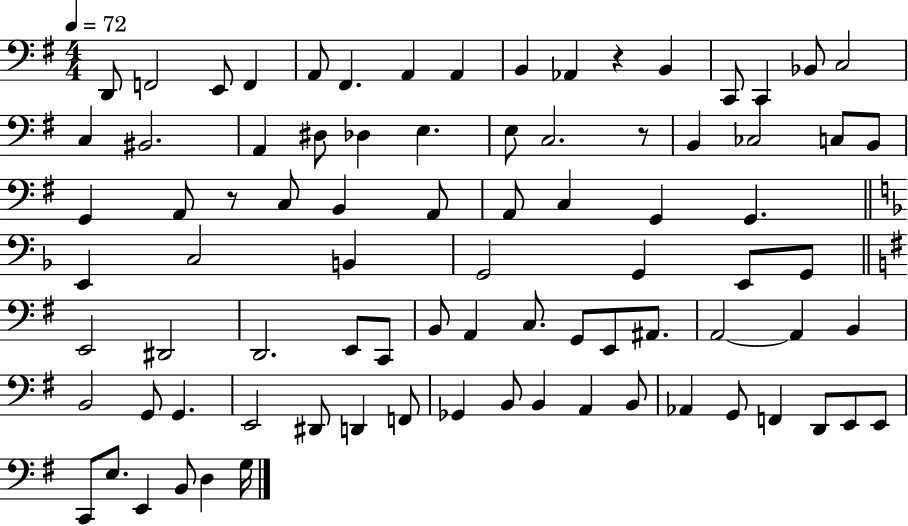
D2/e F2/h E2/e F2/q A2/e F#2/q. A2/q A2/q B2/q Ab2/q R/q B2/q C2/e C2/q Bb2/e C3/h C3/q B#2/h. A2/q D#3/e Db3/q E3/q. E3/e C3/h. R/e B2/q Cb3/h C3/e B2/e G2/q A2/e R/e C3/e B2/q A2/e A2/e C3/q G2/q G2/q. E2/q C3/h B2/q G2/h G2/q E2/e G2/e E2/h D#2/h D2/h. E2/e C2/e B2/e A2/q C3/e. G2/e E2/e A#2/e. A2/h A2/q B2/q B2/h G2/e G2/q. E2/h D#2/e D2/q F2/e Gb2/q B2/e B2/q A2/q B2/e Ab2/q G2/e F2/q D2/e E2/e E2/e C2/e E3/e. E2/q B2/e D3/q G3/s